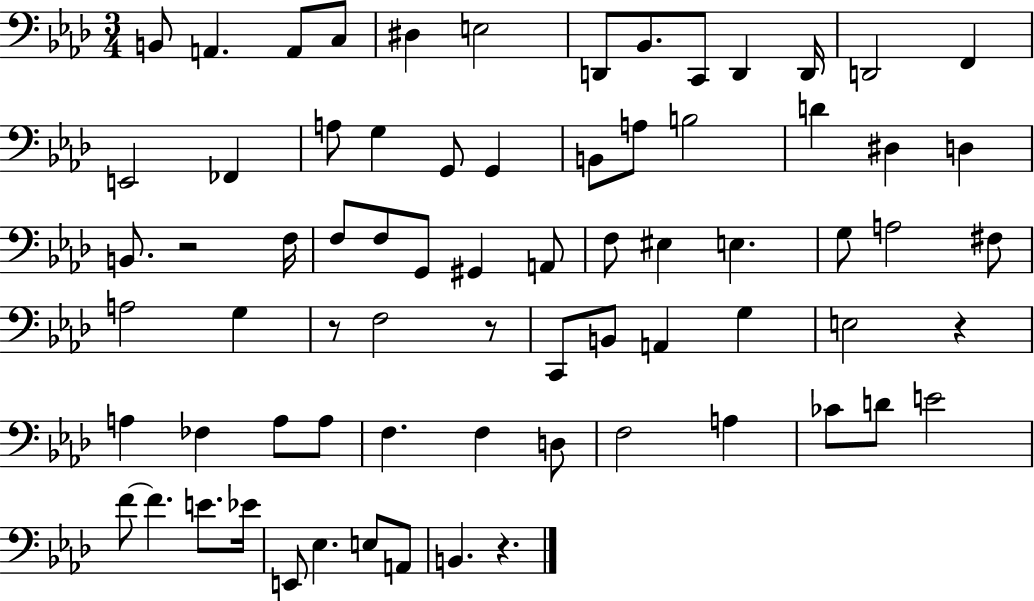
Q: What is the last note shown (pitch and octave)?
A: B2